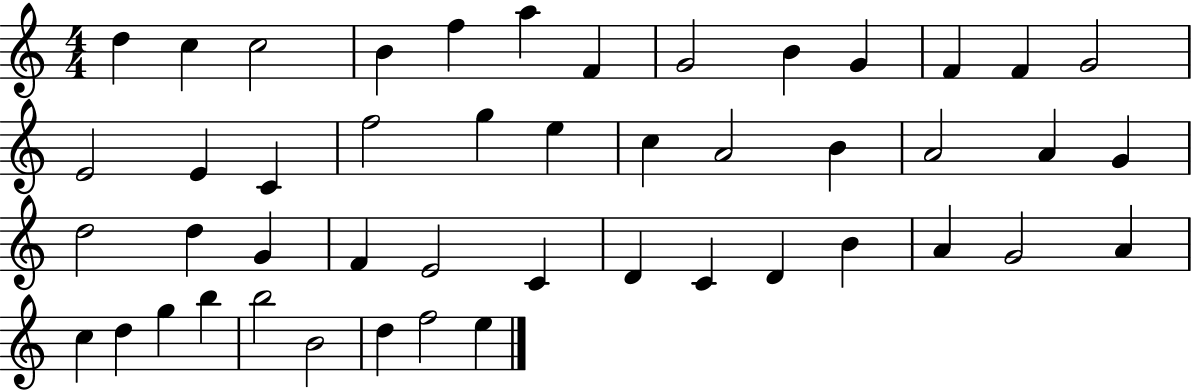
D5/q C5/q C5/h B4/q F5/q A5/q F4/q G4/h B4/q G4/q F4/q F4/q G4/h E4/h E4/q C4/q F5/h G5/q E5/q C5/q A4/h B4/q A4/h A4/q G4/q D5/h D5/q G4/q F4/q E4/h C4/q D4/q C4/q D4/q B4/q A4/q G4/h A4/q C5/q D5/q G5/q B5/q B5/h B4/h D5/q F5/h E5/q